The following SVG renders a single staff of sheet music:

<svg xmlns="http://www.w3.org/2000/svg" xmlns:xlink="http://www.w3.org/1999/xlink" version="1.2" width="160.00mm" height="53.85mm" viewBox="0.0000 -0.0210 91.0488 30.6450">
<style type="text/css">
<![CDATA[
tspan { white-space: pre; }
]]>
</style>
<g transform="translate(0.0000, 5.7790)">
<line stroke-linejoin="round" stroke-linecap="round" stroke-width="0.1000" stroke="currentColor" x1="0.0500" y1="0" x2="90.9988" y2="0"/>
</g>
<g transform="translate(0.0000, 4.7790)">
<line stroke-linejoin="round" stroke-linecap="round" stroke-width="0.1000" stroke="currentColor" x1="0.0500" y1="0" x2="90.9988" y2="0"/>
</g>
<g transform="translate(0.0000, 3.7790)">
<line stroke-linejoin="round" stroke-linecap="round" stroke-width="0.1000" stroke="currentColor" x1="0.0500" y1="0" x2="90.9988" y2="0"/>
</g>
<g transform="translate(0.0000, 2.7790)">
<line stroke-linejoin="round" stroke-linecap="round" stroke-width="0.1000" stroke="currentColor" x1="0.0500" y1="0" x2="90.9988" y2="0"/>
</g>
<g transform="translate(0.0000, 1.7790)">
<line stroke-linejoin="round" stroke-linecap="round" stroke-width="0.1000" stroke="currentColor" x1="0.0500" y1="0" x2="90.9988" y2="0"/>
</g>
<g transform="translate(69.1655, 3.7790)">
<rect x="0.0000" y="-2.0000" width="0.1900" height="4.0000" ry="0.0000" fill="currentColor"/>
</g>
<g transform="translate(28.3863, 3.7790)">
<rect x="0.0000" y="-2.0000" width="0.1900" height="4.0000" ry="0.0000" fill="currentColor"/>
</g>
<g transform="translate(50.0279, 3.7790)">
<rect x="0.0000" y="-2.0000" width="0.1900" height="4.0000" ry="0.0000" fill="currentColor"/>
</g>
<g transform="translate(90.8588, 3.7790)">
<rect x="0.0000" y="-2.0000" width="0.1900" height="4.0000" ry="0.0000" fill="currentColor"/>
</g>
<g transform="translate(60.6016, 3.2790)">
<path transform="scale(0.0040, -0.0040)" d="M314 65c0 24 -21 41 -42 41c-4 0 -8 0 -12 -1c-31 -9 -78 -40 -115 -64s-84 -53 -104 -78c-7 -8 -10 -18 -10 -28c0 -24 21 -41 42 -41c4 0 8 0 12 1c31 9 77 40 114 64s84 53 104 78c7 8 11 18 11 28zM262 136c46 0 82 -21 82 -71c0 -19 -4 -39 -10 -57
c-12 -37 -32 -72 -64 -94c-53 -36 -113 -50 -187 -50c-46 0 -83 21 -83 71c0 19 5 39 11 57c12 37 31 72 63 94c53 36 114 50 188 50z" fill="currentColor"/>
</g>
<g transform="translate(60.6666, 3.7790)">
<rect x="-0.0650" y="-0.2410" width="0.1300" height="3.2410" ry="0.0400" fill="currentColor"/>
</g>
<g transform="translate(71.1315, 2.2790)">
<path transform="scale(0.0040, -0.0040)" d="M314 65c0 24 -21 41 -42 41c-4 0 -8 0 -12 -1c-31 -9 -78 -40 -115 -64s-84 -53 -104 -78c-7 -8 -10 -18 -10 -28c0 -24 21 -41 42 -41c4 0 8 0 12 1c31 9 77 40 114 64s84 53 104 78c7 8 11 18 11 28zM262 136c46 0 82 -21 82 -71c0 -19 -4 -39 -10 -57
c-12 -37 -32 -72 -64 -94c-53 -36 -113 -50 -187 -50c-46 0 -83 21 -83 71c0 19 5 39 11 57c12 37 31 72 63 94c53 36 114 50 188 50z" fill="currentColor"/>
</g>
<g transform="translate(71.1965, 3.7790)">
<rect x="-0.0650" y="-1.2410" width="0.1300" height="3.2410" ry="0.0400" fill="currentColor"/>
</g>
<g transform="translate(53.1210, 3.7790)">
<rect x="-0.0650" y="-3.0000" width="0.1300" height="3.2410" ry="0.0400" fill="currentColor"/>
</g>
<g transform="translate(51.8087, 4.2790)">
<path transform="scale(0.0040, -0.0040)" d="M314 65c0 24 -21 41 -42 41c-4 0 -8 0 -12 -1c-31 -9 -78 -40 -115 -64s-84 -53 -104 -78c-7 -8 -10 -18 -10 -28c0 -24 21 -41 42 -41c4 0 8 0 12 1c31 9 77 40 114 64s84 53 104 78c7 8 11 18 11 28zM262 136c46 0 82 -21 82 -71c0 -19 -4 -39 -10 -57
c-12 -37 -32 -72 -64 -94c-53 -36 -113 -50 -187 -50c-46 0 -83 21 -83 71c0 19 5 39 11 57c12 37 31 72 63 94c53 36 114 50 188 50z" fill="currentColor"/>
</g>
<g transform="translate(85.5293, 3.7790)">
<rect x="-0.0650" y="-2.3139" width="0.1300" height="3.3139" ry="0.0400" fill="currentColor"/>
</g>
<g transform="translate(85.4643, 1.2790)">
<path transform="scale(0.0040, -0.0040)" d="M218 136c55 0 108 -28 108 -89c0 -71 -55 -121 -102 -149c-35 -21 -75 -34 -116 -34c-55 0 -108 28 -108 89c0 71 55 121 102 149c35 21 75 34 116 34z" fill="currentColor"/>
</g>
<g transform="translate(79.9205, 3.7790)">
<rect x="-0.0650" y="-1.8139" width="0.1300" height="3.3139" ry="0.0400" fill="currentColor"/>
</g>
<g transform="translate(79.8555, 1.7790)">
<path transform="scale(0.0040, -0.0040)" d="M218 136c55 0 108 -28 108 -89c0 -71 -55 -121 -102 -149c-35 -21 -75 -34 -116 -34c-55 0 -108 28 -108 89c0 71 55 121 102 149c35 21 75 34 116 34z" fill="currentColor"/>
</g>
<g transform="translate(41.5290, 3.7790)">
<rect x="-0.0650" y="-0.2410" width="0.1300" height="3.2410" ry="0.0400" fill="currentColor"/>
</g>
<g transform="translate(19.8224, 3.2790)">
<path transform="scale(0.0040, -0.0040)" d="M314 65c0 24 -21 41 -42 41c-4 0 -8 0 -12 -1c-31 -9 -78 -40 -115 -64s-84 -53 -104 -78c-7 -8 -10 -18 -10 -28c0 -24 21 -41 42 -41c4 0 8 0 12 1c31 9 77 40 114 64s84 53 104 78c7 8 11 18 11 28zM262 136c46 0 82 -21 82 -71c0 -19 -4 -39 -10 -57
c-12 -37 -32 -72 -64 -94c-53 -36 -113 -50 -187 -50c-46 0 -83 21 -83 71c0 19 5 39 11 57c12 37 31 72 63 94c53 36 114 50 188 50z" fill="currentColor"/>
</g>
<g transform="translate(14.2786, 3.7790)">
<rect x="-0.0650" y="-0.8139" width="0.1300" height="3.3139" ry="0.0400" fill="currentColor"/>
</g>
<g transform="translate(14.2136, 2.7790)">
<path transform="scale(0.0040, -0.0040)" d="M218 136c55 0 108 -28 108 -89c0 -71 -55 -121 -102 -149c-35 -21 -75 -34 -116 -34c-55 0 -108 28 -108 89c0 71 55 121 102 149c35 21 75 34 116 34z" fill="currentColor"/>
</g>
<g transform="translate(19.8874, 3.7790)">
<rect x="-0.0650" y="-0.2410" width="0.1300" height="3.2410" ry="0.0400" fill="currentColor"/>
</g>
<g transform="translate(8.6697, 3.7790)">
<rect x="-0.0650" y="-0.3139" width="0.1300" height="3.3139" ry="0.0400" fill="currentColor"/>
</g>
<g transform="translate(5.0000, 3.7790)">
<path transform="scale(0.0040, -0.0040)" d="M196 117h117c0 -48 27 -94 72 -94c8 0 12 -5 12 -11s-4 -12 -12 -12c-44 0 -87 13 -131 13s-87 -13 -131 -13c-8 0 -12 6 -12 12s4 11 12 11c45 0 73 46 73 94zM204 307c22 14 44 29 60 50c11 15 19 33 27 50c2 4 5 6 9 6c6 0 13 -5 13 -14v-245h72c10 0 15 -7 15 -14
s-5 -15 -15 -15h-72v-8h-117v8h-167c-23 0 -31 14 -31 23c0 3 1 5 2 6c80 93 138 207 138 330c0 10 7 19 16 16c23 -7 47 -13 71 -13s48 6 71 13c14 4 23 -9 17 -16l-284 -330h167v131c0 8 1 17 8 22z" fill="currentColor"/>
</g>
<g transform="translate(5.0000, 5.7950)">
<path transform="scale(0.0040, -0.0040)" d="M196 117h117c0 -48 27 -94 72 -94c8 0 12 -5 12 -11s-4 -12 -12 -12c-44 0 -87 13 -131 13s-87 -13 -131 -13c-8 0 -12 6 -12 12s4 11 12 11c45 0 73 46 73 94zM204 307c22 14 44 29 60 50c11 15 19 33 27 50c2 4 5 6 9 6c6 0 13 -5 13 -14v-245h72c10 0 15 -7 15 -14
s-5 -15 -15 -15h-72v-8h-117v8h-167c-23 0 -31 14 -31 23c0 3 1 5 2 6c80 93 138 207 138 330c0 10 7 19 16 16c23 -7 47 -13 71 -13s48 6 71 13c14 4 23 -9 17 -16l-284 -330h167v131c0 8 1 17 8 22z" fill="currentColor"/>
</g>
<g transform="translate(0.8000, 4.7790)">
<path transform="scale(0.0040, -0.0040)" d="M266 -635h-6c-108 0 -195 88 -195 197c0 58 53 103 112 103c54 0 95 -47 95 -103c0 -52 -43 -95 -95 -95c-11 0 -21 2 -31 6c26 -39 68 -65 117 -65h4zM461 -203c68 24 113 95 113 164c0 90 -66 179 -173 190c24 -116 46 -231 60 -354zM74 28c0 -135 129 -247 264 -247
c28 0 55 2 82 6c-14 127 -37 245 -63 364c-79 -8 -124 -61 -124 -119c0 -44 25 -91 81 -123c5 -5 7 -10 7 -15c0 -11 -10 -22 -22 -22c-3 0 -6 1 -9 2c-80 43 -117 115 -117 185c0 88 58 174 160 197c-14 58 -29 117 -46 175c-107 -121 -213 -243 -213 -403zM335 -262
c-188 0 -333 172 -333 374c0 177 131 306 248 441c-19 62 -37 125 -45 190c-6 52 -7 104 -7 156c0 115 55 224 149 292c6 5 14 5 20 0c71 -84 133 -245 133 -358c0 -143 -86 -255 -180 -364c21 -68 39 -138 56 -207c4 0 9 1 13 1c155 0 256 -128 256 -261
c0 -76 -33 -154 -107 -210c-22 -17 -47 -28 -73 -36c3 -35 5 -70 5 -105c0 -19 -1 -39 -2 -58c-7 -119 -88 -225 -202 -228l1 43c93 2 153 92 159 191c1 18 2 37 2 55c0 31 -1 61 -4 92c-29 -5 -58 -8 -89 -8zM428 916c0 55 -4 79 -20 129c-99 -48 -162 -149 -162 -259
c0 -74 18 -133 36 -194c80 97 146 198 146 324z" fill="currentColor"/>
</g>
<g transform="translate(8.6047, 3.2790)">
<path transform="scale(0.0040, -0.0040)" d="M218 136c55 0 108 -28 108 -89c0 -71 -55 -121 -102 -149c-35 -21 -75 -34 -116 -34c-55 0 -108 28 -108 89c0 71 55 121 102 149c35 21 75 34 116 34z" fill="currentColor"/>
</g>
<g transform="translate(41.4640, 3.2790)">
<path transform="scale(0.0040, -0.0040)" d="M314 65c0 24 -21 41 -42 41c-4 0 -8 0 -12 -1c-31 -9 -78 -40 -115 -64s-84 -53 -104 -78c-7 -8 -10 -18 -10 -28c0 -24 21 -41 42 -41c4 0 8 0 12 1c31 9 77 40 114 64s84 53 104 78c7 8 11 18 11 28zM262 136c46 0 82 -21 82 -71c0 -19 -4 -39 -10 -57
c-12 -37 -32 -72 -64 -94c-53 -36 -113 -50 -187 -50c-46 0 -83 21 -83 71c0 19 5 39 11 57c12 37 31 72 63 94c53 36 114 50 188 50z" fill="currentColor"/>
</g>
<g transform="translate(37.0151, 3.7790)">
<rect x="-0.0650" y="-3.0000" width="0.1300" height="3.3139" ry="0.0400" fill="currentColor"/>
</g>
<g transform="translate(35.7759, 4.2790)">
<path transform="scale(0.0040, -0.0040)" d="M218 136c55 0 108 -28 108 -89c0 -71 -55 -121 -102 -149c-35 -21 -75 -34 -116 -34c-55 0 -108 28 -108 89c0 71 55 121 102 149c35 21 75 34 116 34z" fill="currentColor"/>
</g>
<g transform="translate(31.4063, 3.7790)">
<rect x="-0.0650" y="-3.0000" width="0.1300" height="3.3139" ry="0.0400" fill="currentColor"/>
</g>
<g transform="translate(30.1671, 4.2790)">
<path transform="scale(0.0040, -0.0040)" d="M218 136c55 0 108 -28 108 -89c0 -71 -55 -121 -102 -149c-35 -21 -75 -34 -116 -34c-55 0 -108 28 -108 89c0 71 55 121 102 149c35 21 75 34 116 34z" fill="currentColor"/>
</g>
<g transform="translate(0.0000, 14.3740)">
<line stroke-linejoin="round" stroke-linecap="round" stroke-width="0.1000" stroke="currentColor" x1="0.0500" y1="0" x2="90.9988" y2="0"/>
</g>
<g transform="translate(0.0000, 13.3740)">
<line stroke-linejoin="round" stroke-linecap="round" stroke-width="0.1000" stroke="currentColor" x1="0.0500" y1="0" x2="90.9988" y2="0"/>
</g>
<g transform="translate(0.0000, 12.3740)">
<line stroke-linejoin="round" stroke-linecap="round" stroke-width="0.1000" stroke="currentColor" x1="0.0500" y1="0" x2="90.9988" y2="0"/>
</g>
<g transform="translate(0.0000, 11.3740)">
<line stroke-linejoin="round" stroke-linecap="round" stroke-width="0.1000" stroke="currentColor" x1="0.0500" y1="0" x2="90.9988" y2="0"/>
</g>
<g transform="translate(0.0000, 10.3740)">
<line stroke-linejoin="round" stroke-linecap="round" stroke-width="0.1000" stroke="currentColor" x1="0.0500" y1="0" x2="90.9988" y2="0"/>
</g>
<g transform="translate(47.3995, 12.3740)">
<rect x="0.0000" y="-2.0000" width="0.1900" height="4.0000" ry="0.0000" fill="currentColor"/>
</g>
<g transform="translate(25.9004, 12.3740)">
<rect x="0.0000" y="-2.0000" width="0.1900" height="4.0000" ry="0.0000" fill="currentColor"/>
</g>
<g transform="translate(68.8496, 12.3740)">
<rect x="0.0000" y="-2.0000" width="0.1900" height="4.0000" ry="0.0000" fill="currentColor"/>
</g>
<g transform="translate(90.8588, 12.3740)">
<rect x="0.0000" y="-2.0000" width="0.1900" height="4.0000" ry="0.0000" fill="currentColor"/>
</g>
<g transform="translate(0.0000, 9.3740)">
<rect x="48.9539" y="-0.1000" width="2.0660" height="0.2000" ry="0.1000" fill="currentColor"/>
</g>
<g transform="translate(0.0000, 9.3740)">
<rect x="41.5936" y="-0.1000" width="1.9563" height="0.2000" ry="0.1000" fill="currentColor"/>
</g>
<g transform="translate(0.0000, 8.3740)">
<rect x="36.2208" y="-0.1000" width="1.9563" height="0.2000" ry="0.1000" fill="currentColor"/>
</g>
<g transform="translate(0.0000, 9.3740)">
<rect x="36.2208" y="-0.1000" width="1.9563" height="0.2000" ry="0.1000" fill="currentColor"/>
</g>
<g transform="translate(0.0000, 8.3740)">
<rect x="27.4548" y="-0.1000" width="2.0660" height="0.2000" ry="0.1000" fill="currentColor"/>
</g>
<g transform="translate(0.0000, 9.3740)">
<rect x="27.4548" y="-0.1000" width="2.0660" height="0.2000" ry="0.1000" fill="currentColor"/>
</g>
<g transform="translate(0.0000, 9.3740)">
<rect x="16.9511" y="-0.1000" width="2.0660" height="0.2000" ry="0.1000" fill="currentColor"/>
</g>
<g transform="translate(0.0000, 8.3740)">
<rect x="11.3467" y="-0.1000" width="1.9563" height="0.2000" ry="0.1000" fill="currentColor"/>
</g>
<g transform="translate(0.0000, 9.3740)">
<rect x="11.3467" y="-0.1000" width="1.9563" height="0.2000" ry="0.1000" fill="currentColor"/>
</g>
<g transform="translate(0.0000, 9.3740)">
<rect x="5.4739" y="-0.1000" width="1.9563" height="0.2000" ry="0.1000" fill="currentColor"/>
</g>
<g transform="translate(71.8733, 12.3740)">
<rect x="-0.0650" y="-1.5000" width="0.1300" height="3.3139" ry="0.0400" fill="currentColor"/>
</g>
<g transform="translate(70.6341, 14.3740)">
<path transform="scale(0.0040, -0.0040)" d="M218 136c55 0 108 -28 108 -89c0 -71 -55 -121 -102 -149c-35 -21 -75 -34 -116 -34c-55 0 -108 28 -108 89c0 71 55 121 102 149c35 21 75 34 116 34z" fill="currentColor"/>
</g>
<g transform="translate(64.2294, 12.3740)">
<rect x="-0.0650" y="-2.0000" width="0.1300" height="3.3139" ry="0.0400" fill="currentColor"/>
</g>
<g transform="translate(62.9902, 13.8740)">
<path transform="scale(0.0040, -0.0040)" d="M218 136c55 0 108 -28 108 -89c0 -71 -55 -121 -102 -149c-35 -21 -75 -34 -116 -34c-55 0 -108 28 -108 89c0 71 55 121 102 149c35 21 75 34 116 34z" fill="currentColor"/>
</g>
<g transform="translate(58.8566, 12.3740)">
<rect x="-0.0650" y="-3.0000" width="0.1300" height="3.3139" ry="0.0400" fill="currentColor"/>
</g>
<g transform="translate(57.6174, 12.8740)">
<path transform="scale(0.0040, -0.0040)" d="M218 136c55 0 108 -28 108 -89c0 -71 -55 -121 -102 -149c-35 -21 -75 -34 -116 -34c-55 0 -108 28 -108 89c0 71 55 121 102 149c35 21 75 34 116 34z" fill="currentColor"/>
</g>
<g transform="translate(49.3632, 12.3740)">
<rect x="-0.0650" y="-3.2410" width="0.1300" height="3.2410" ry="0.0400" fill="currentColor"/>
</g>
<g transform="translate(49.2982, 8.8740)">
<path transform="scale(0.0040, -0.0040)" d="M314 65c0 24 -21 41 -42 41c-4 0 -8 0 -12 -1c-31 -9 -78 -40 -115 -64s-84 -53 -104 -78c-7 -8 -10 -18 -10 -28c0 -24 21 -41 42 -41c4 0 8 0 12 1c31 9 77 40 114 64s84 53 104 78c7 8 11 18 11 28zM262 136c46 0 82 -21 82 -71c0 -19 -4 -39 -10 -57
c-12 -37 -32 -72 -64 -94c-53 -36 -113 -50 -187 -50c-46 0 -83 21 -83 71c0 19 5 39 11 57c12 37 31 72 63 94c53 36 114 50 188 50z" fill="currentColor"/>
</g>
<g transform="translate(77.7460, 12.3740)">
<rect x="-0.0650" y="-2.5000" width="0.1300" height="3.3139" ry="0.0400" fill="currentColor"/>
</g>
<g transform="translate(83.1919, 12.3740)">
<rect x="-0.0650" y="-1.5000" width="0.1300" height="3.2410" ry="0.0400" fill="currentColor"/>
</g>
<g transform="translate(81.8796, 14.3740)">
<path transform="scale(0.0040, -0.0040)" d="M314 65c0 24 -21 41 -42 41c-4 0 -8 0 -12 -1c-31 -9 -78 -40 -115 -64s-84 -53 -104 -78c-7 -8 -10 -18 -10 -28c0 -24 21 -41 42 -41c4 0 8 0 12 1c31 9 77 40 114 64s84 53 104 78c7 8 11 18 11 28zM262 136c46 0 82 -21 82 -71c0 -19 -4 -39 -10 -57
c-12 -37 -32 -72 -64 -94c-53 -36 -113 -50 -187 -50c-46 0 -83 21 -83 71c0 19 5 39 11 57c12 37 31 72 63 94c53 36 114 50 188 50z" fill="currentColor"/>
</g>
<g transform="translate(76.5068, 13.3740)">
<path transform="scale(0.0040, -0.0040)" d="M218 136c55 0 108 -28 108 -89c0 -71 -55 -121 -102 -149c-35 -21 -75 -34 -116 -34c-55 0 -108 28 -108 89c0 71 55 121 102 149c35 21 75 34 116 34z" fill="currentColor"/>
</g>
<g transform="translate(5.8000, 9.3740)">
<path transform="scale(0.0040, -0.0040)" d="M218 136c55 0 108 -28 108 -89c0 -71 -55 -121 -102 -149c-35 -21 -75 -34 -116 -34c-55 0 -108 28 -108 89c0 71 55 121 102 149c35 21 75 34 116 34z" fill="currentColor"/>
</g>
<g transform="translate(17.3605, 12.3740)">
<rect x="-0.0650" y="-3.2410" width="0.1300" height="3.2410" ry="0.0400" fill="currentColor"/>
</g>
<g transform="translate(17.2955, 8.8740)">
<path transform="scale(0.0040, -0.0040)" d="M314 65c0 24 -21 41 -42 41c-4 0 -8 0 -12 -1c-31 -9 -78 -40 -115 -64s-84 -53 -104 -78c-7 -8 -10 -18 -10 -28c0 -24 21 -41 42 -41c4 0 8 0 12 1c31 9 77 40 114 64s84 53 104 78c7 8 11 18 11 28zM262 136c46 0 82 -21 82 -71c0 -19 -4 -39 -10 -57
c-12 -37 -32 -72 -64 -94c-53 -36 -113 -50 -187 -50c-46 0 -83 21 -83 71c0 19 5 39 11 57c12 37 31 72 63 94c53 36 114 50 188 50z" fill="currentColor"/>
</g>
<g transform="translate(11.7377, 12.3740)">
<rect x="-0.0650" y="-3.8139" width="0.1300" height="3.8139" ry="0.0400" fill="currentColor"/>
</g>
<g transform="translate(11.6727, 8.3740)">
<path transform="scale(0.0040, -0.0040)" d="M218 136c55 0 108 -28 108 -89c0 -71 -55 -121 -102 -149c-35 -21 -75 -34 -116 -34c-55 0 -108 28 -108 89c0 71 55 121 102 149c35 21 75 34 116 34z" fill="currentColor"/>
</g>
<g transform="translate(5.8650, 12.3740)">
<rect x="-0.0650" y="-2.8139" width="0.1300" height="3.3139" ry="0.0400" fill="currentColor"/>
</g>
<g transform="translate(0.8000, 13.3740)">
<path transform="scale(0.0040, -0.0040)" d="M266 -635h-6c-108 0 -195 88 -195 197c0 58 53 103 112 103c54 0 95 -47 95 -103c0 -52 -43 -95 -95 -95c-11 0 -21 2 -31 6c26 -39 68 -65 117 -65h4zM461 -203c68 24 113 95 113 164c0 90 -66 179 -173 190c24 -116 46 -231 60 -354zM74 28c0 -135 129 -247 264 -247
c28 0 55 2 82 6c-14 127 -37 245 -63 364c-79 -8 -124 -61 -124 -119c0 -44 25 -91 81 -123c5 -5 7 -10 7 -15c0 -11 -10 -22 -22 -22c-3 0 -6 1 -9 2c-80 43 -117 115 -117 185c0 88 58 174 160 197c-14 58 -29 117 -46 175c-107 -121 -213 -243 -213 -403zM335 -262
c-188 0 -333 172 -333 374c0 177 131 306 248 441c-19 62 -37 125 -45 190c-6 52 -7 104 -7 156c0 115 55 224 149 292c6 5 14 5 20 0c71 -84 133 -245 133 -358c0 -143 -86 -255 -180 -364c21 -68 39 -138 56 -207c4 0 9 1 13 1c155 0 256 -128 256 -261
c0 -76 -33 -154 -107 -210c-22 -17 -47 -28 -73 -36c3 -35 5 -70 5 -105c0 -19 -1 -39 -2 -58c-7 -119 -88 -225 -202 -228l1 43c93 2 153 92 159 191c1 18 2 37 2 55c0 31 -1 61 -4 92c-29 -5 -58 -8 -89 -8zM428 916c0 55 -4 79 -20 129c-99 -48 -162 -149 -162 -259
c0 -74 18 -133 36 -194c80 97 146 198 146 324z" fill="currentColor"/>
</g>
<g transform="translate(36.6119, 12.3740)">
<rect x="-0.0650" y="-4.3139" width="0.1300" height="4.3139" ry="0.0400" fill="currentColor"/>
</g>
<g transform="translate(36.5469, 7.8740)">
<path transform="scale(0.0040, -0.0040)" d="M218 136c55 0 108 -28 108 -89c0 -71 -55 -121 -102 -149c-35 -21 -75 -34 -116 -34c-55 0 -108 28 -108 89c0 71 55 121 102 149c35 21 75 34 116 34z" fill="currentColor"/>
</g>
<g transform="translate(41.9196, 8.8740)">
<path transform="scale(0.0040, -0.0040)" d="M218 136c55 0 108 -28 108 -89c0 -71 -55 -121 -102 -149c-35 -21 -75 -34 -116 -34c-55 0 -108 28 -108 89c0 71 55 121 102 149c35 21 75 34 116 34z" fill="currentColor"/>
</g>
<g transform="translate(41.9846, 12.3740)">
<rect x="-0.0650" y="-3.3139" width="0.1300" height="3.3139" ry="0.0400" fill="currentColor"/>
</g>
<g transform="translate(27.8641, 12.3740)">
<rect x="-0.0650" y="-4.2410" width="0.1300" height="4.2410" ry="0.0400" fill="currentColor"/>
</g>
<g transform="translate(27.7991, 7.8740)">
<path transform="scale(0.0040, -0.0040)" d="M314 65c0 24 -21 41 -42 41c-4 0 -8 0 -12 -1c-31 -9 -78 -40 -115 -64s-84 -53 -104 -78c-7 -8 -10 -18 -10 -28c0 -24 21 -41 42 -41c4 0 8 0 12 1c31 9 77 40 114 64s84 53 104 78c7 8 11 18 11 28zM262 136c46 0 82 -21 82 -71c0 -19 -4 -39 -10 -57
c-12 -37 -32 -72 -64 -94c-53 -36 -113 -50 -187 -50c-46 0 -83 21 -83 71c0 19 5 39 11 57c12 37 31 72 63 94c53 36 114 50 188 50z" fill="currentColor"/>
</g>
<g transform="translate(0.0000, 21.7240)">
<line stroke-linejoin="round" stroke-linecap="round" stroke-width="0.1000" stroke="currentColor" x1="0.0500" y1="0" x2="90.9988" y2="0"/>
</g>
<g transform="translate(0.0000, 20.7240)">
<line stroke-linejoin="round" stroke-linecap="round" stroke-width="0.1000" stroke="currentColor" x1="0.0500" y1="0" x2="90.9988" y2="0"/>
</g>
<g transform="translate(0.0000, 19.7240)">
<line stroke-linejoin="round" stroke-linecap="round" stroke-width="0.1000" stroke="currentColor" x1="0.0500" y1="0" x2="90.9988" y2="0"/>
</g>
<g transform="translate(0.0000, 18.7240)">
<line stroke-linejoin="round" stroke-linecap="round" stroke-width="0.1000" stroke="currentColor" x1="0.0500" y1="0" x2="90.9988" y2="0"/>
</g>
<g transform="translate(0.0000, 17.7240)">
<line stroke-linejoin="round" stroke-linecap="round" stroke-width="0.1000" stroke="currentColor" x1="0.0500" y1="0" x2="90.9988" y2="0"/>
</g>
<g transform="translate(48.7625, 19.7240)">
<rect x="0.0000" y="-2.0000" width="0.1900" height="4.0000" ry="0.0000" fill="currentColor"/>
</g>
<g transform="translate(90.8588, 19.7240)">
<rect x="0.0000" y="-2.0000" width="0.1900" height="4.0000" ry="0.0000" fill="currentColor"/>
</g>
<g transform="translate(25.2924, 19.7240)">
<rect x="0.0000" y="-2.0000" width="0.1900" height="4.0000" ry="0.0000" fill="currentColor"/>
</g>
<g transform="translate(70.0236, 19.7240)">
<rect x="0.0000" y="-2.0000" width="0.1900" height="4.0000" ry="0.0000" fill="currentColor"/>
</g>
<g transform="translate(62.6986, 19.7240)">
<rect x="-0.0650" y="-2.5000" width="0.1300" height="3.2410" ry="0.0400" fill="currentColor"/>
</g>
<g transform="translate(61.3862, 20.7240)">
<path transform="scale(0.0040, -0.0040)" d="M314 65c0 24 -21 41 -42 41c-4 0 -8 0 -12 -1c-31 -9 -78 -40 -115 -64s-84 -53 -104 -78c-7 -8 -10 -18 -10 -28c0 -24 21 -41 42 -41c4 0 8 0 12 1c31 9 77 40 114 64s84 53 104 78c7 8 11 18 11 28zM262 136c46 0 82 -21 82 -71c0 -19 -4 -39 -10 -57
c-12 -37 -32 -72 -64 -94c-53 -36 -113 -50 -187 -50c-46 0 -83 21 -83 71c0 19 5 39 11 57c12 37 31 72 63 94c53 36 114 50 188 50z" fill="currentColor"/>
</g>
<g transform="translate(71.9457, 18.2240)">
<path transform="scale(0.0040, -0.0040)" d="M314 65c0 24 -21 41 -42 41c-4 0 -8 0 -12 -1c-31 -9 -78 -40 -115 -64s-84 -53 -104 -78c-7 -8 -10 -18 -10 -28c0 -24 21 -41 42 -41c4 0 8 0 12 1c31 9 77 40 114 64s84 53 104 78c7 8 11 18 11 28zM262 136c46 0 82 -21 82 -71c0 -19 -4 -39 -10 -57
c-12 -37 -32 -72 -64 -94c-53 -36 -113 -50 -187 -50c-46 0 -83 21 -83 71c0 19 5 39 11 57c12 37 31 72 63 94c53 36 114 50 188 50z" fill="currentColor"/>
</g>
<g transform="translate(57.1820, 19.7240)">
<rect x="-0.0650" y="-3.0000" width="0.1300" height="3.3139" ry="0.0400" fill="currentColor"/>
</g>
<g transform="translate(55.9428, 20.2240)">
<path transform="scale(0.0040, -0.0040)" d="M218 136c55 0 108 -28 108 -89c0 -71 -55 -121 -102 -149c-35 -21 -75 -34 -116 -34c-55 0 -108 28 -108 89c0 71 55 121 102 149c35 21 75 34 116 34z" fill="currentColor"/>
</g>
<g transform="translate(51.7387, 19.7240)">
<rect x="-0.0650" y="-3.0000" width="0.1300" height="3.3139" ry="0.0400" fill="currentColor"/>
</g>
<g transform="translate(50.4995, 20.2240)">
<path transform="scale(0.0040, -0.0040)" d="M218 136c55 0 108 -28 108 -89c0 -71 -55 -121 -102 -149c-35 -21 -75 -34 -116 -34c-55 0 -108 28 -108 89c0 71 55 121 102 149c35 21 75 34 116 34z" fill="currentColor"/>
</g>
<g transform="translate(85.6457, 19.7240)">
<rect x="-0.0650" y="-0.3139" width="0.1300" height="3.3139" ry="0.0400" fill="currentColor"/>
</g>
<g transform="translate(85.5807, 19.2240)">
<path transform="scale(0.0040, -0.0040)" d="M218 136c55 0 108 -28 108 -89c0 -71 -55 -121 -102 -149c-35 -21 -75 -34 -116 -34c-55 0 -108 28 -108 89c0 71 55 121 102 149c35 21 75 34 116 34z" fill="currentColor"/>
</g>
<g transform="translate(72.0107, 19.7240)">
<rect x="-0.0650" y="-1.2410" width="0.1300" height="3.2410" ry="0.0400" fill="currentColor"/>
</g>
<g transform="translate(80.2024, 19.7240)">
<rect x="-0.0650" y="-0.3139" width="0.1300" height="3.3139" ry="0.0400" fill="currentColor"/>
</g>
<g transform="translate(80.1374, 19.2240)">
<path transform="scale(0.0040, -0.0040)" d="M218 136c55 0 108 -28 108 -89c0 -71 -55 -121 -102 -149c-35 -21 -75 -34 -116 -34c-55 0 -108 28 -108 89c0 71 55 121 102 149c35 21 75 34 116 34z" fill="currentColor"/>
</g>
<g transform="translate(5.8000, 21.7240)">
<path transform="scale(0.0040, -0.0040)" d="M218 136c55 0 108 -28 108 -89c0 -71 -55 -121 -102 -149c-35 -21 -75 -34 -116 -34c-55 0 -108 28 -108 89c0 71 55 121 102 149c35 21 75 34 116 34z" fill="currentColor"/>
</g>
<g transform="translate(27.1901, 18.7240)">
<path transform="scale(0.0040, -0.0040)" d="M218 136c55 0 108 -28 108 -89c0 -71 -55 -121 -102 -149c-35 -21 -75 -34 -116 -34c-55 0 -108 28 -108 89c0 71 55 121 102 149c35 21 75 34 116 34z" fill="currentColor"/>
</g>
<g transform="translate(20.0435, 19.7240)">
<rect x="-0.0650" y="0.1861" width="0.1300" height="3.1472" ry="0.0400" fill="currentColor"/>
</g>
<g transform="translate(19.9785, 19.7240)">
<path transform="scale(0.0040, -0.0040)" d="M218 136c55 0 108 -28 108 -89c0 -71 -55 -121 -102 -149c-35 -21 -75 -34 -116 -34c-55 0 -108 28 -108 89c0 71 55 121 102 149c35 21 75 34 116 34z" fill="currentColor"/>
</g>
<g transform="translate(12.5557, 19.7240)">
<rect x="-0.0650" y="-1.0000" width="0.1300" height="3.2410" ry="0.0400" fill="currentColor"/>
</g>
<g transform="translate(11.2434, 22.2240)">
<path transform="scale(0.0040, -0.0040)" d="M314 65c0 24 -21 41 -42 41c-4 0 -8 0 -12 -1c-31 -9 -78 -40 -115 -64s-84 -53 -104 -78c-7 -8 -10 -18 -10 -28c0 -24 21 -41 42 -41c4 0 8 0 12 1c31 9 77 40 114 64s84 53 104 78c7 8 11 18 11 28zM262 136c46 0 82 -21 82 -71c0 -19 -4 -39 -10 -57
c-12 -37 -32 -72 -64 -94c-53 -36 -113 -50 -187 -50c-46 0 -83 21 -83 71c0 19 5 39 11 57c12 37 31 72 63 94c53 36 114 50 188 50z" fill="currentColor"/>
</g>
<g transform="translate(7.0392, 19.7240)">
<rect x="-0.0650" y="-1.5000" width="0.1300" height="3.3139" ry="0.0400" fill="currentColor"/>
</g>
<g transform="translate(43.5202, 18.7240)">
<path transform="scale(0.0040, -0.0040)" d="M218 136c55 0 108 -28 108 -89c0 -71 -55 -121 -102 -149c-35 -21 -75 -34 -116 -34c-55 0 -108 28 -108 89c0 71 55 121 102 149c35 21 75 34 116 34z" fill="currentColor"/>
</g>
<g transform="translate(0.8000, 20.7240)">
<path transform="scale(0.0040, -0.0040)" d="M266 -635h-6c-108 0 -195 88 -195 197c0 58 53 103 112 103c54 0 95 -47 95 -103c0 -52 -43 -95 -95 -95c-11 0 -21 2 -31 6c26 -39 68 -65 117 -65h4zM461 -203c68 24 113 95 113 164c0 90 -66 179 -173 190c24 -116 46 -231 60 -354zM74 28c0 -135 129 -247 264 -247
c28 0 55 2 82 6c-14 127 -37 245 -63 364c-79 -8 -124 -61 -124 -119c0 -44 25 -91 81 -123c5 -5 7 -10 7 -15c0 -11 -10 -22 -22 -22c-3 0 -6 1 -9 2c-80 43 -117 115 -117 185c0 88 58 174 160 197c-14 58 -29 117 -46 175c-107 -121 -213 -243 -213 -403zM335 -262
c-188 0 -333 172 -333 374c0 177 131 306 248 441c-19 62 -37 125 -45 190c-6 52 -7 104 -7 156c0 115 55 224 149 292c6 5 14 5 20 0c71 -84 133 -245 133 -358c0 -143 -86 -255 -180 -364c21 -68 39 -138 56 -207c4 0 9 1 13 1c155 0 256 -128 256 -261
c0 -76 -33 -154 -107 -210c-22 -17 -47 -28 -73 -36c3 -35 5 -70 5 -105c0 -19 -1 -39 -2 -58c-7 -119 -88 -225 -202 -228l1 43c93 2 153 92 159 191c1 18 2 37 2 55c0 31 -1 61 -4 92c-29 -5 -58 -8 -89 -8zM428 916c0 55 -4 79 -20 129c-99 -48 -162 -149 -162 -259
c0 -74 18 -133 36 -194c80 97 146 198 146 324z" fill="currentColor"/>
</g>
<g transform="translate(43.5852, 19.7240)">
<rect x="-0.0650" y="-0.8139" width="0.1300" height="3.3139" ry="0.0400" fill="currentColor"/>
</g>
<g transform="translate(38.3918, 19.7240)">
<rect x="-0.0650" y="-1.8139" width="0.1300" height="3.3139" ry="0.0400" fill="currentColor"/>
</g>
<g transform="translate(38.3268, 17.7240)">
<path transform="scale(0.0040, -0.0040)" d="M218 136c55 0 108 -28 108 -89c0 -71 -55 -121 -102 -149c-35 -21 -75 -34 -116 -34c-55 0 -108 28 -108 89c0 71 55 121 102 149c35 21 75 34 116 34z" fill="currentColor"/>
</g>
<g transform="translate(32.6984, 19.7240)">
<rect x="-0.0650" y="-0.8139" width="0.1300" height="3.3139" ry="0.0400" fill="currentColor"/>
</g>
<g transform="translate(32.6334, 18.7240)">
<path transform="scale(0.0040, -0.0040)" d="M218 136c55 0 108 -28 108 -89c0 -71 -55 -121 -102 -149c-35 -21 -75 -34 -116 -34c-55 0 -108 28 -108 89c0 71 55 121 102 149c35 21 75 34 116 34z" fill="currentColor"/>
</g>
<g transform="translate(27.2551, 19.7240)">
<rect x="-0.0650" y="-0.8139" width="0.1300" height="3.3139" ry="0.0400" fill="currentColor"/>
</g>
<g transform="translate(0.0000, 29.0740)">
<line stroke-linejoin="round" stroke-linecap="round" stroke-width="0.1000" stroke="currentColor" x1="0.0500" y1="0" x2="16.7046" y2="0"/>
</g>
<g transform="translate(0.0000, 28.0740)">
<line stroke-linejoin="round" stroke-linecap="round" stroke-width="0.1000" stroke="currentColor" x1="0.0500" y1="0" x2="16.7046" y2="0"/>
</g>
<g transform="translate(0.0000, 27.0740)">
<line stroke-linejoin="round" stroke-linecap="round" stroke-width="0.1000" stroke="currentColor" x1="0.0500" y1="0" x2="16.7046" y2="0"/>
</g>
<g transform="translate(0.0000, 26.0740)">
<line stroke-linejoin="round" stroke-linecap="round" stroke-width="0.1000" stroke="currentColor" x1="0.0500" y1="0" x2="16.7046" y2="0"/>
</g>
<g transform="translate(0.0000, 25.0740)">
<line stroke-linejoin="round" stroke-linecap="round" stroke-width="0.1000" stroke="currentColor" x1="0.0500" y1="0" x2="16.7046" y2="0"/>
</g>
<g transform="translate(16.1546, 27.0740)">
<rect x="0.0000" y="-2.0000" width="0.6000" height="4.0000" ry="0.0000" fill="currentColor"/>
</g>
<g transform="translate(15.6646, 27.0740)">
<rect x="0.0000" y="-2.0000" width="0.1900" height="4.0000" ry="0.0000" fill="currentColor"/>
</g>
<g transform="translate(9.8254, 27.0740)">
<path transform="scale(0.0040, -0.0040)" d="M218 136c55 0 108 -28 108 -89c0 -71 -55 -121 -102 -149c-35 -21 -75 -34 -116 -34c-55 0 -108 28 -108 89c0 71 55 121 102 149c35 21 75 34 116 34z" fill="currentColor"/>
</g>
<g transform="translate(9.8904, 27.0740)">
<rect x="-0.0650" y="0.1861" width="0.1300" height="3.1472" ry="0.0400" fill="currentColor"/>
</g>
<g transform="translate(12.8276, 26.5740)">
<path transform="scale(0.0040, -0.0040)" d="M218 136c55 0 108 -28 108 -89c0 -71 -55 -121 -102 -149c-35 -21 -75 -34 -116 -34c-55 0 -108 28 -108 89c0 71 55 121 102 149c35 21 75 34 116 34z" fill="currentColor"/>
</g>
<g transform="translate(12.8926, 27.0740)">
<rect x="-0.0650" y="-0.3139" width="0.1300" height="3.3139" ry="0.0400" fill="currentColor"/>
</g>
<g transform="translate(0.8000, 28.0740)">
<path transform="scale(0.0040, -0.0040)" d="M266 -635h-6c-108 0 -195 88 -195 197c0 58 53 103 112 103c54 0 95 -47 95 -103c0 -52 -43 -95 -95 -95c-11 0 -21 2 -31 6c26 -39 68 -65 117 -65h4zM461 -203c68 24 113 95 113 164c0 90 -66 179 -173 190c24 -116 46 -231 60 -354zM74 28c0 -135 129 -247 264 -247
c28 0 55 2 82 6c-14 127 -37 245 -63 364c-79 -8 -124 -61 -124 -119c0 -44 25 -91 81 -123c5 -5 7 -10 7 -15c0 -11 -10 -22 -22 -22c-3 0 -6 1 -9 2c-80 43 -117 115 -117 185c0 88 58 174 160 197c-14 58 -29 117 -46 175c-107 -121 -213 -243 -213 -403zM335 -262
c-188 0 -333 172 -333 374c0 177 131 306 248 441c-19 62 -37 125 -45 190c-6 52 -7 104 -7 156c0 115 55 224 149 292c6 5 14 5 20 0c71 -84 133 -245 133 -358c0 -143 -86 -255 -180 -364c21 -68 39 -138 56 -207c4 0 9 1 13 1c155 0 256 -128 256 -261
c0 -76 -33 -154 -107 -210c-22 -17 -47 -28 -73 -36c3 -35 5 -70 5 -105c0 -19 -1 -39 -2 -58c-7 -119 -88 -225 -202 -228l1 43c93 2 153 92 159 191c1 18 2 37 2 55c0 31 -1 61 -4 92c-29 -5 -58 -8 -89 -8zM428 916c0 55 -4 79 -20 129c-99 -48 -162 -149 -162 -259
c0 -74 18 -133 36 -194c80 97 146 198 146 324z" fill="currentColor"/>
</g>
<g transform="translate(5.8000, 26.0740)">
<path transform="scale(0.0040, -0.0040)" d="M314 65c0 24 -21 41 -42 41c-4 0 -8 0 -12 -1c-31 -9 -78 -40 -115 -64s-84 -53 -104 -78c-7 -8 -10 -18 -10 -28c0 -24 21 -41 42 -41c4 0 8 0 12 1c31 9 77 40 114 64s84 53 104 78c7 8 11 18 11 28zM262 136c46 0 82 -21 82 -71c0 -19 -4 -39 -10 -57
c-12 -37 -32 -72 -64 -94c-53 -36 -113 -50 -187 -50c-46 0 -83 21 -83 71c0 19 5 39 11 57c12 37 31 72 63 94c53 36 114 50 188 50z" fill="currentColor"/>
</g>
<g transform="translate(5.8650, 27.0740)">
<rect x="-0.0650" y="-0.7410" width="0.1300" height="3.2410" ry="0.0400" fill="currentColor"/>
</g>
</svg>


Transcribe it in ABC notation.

X:1
T:
M:4/4
L:1/8
K:C
c2 d2 c4 | A2 A2 c4 | A4 c4 | e4 f2 g2 |
a2 c'2 b4 | d'4 d'2 b2 | b4 A2 F2 | E2 G2 E4 |
E2 D4 B2 | d2 d2 f2 d2 | A2 A2 G4 | e4 c2 c2 |
d4 B2 c2 |]